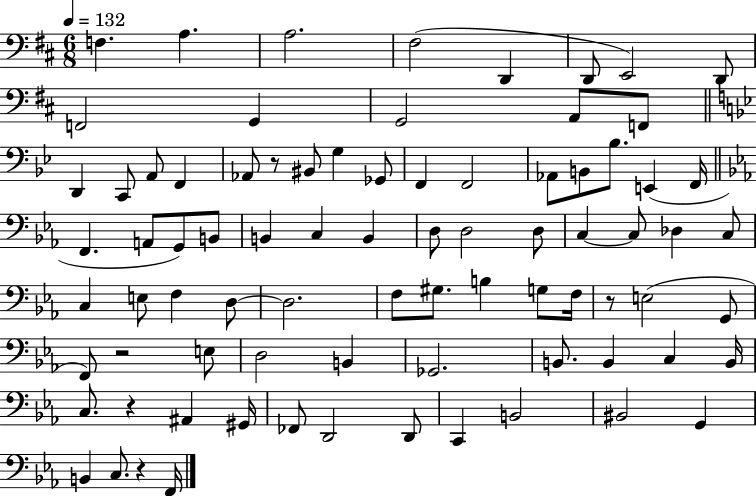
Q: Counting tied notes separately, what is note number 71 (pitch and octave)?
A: B2